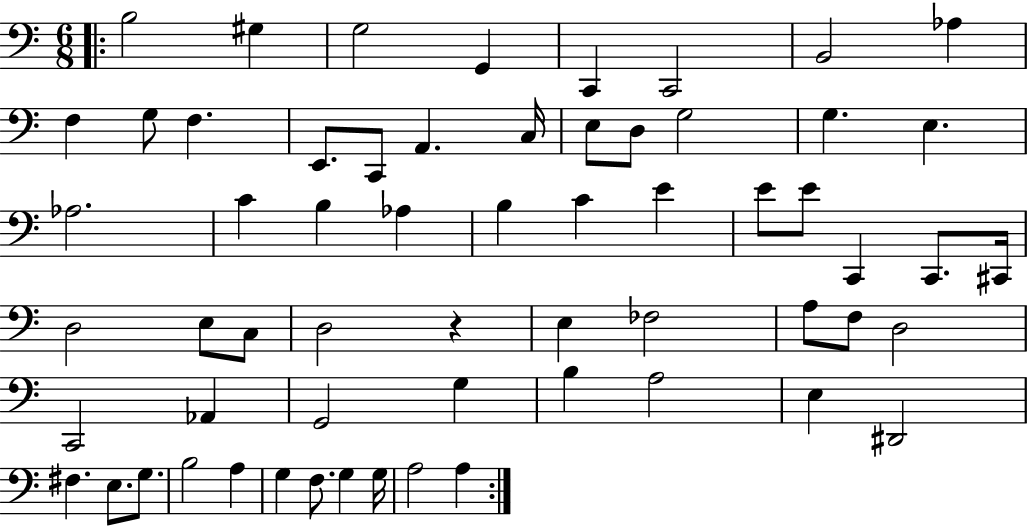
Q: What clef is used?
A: bass